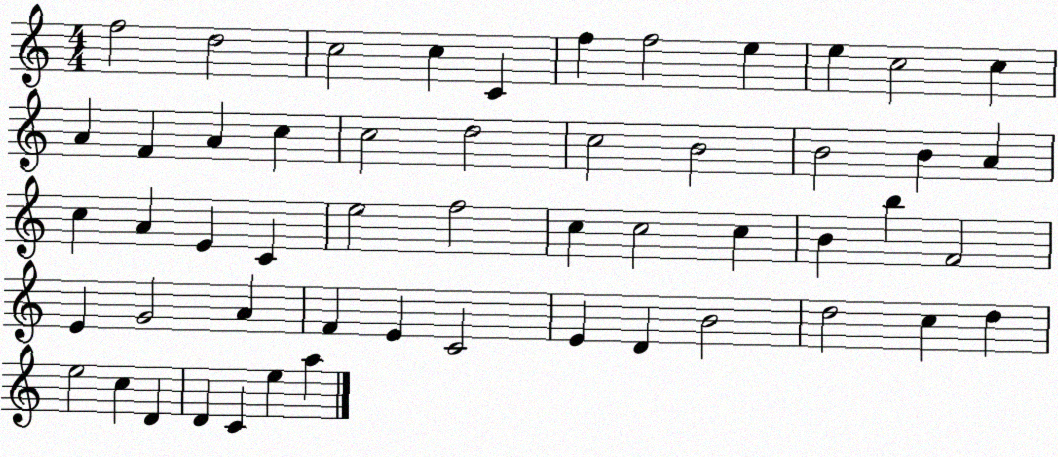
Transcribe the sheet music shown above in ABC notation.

X:1
T:
M:4/4
L:1/8
K:C
f4 d4 | c4 c2 C2 | f2 f4 e2 | e2 c4 c2 |
A2 F2 A2 c2 | c4 d4 | c4 B4 | B4 B2 A2 |
c2 A2 E2 C2 | e4 f4 | c2 c4 c2 | B2 b2 F4 |
E2 G4 A2 | F2 E2 C4 | E2 D2 B4 | d4 c2 d2 |
e4 c2 D2 | D2 C2 e2 a2 |]